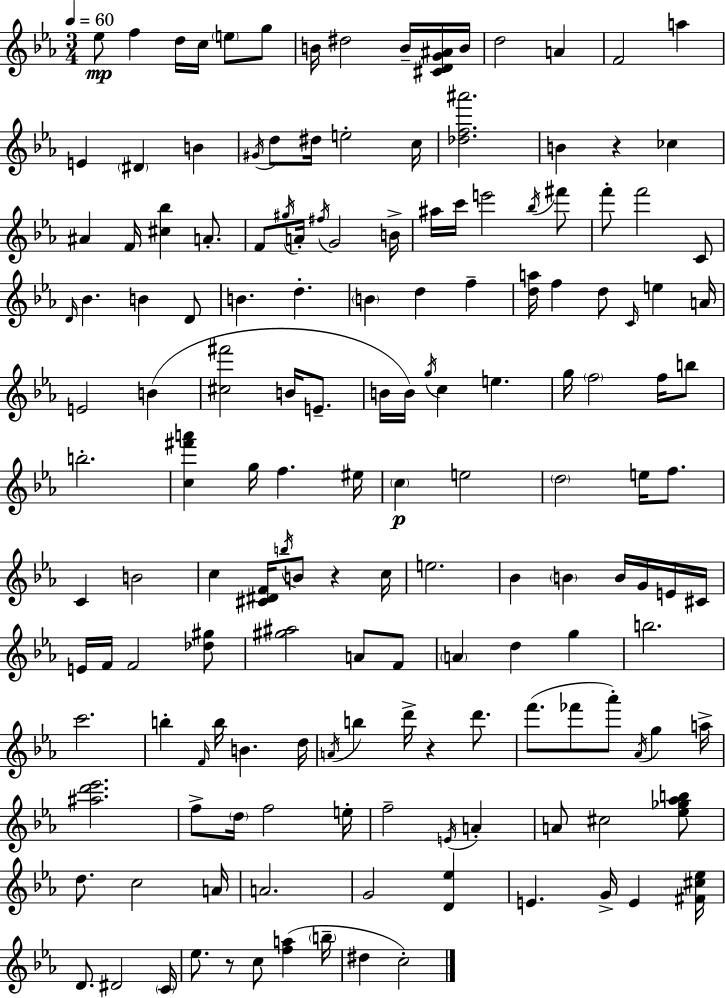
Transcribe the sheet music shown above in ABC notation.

X:1
T:
M:3/4
L:1/8
Q:1/4=60
K:Eb
!mp!e f2 d/2 c/2 =e g | =B/2 ^d4 !tenuto!=B/2 [^C=DG^A]/2 =B/2 | d4 =A2 | F4 =a2 |
=E2 ^D2 =B2 | {/^G/2} d ^d/2 .=e4 c/2 | [_df^a']6 | =B2 z2 _c2 |
^A2 F/2 [^cb]2 .=A3/2 | F {/^g/2} .=A/2 {/^f/2} =G4 !accent!=B/2 | ^a/2 c'/2 =e'4 {/b/2} ^f' | .f' f'4 C |
{D/2} B3 =B2 D | =B3 .d3 | =B2 d2 !tenuto!f2 | [d=a]/2 f2 d {C/2} =e2 =A/2 |
=E4 (=B2 | [^c^f']4 =B/2 !tenuto!=E3/2 | =B/2 =B/2) {/g/2} c2 =e3 | g/2 f4 f/2 =b |
.=b6 | [c^f'=a']2 g/2 =f3 ^e/2 | !p!c2 =e4 | d4 =e/2 f3/2 |
C2 =B4 | c2 [^C^DF]/2 {/=b/2} =B z2 =c/2 | =e6 | B2 =B2 =B/2 G/2 =E/2 ^C/2 |
=E/2 F/2 F4 [_d^g] | [^g^a]4 =A F | =A2 d2 g2 | =b6 |
c'6 | .=b2 {F/2} =b/2 =B3 d/2 | {/=A/2} =b2 !accent!d'/2 z2 d'3/2 | (f'3/2 _f' .a') {/A/2} g2 !accent!=a/2 |
[^ad'e']6 | !accent!f d/2 f4 .=e/2 | !tenuto!f4 {/=E/2} .=A2 | =A ^c4 [e_g_a=b] |
d3/2 c4 =A/2 | =A6 | G4 [De]2 | =E3 !accent!G/2 =E2 [^F^c_e]/2 |
D3/2 ^D4 C/2 | e3/2 z c ([f=a]2 !tenuto!=b/2 | ^d2 .c4) |]